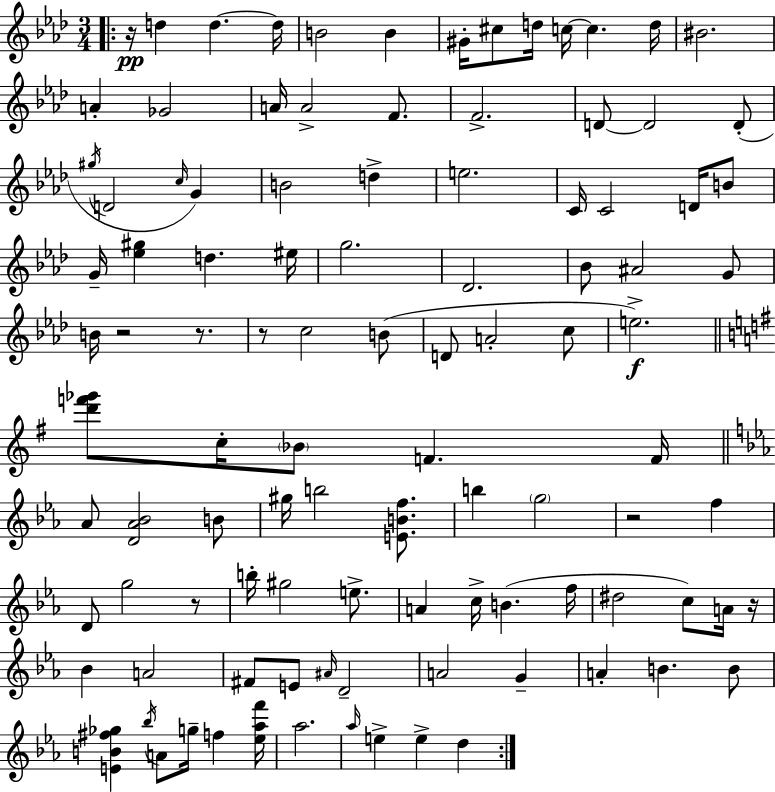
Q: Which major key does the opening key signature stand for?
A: Ab major